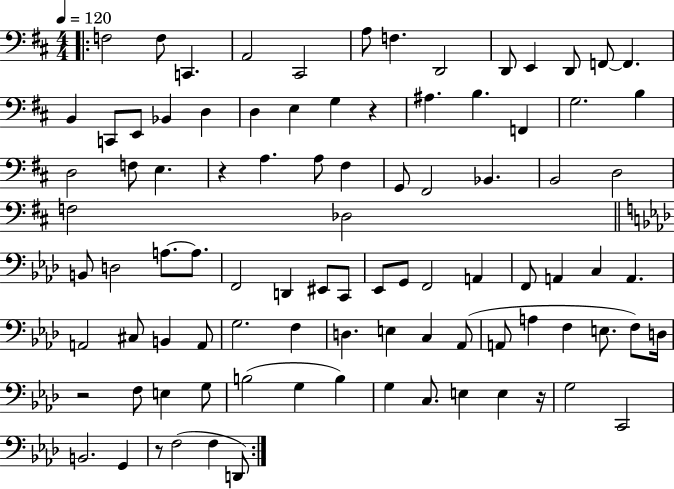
F3/h F3/e C2/q. A2/h C#2/h A3/e F3/q. D2/h D2/e E2/q D2/e F2/e F2/q. B2/q C2/e E2/e Bb2/q D3/q D3/q E3/q G3/q R/q A#3/q. B3/q. F2/q G3/h. B3/q D3/h F3/e E3/q. R/q A3/q. A3/e F#3/q G2/e F#2/h Bb2/q. B2/h D3/h F3/h Db3/h B2/e D3/h A3/e. A3/e. F2/h D2/q E#2/e C2/e Eb2/e G2/e F2/h A2/q F2/e A2/q C3/q A2/q. A2/h C#3/e B2/q A2/e G3/h. F3/q D3/q. E3/q C3/q Ab2/e A2/e A3/q F3/q E3/e. F3/e D3/s R/h F3/e E3/q G3/e B3/h G3/q B3/q G3/q C3/e. E3/q E3/q R/s G3/h C2/h B2/h. G2/q R/e F3/h F3/q D2/e